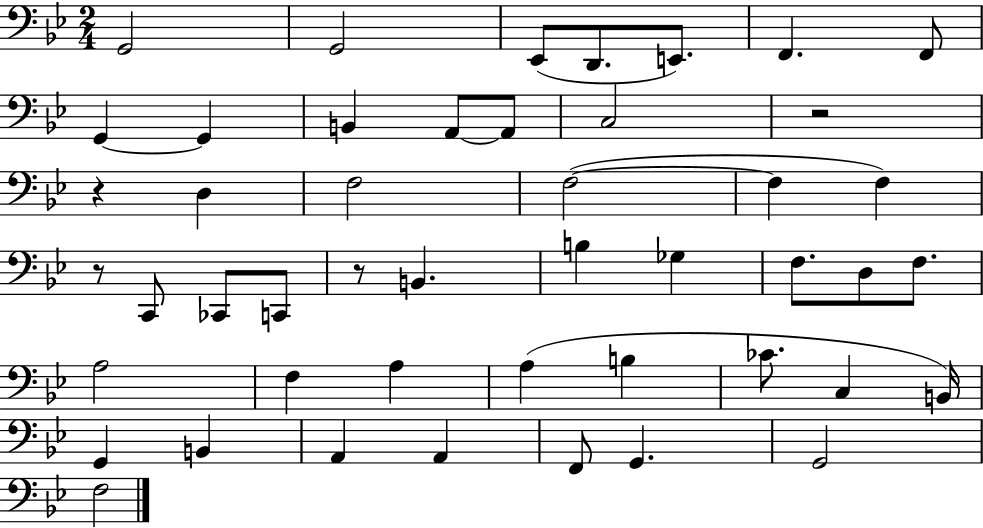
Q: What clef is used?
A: bass